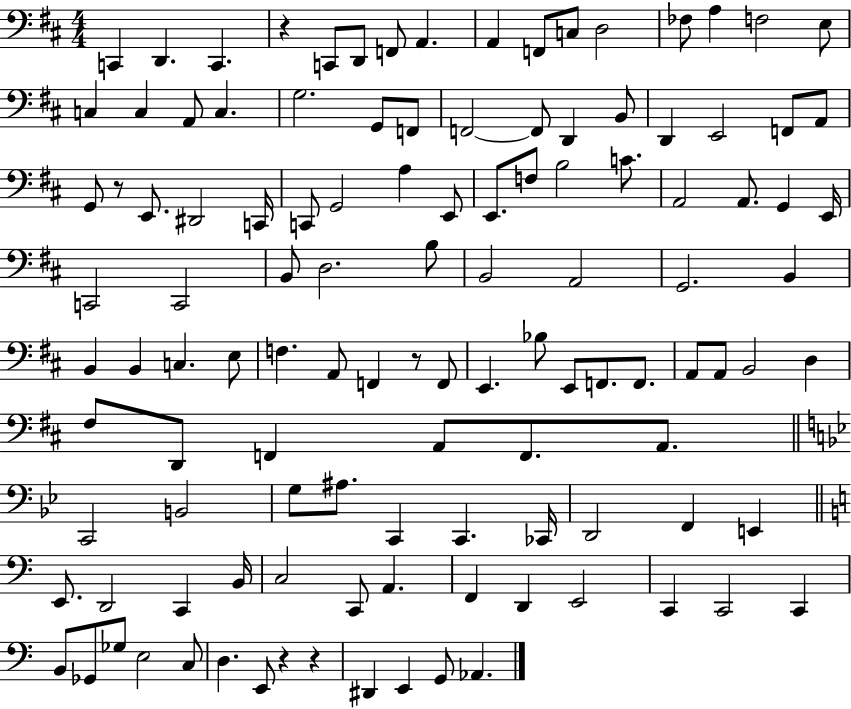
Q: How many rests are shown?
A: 5